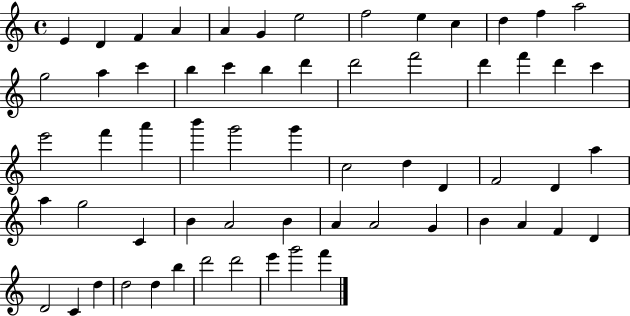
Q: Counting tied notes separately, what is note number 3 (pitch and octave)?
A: F4